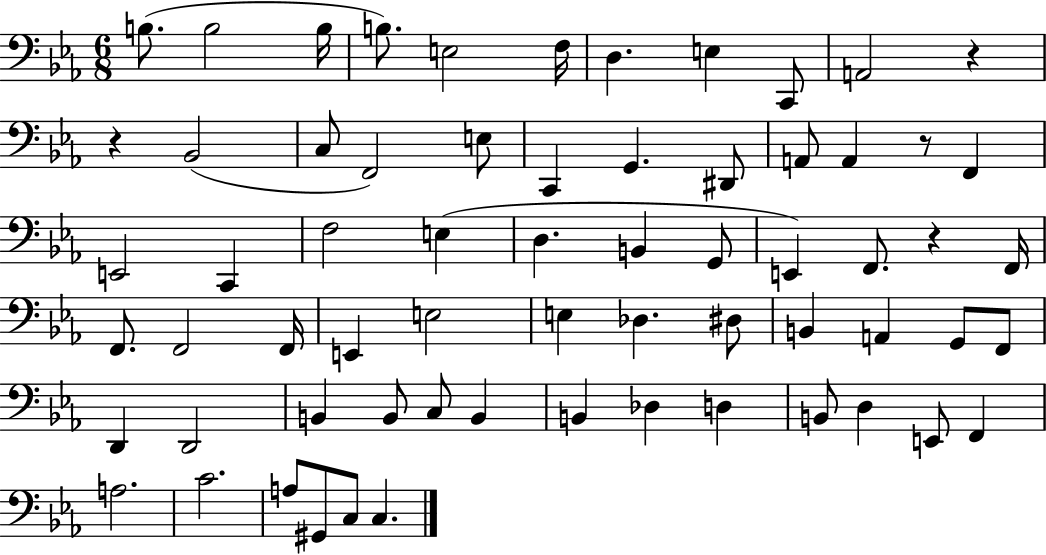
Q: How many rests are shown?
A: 4